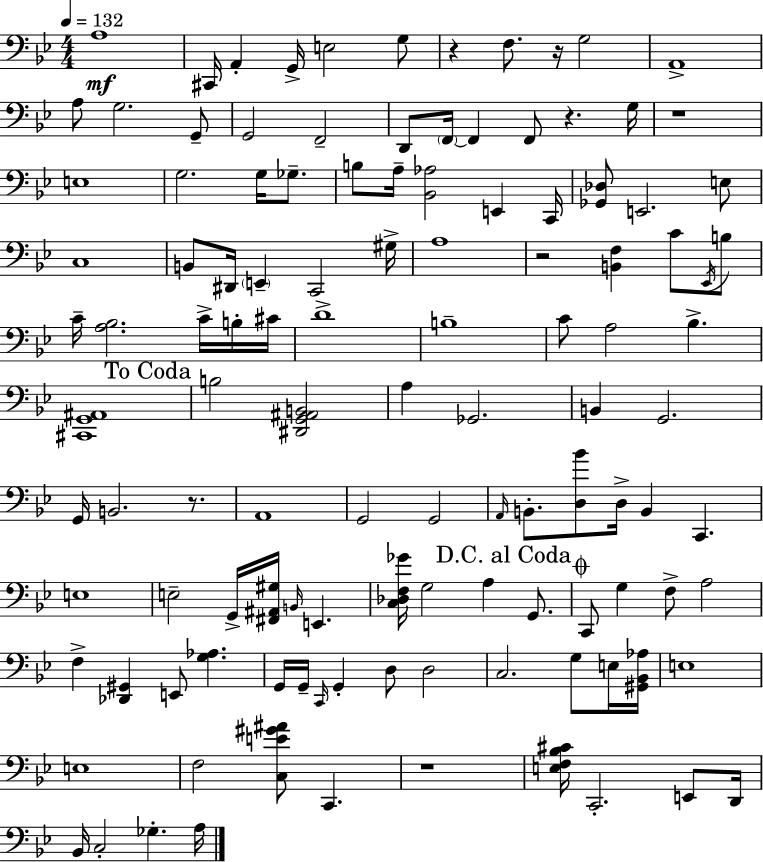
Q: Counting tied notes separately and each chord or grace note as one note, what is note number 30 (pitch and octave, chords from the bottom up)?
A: E2